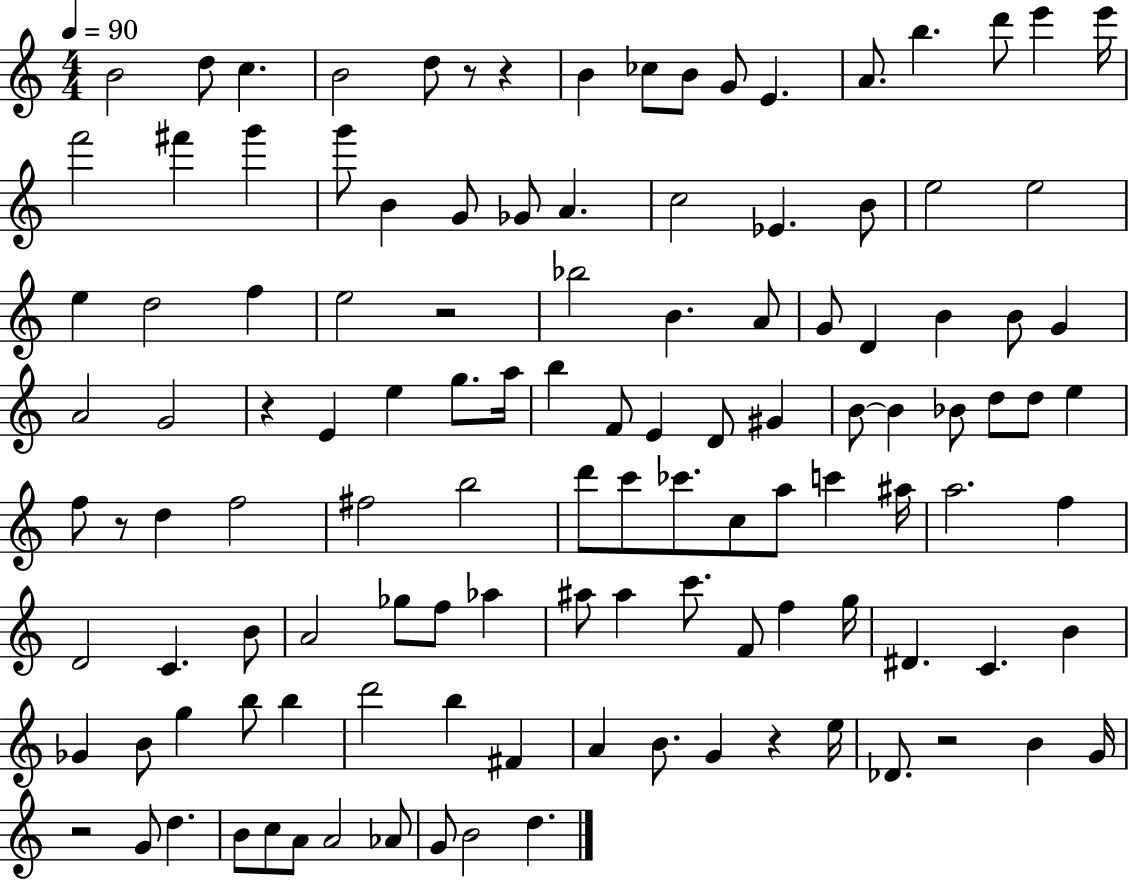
X:1
T:
M:4/4
L:1/8
Q:1/4=90
K:C
B4 d c3 | B4 d z z2 | B2 _c B G E3 | A3/2 b3 d' e'2 e'/2 |
f'4 ^f'2 g'2 | g' B2 G _G A3 | c4 _E3 B | e4 e4 |
e2 d4 f2 | e4 z4 | _b4 =B3 A | G D2 B2 B G2 |
A4 G4 | z2 E2 e2 g3/2 a/2 | b2 F E2 D ^G2 | B- B2 _B d d e2 |
f z d2 f4 | ^f4 b4 | d' c' _c'3/2 =c a =c'2 ^a/2 | a6 f2 |
D4 C3 B | A4 _g f _a2 | ^a ^a2 c'3/2 F f2 g/2 | ^D3 C3 B2 |
_G2 B =g2 b b2 | d'4 b2 ^F2 | A2 B3/2 G2 z2 e/2 | _D3/2 z4 B2 G/2 |
z4 G d3 | B c A A4 _A | G B4 d3 |]